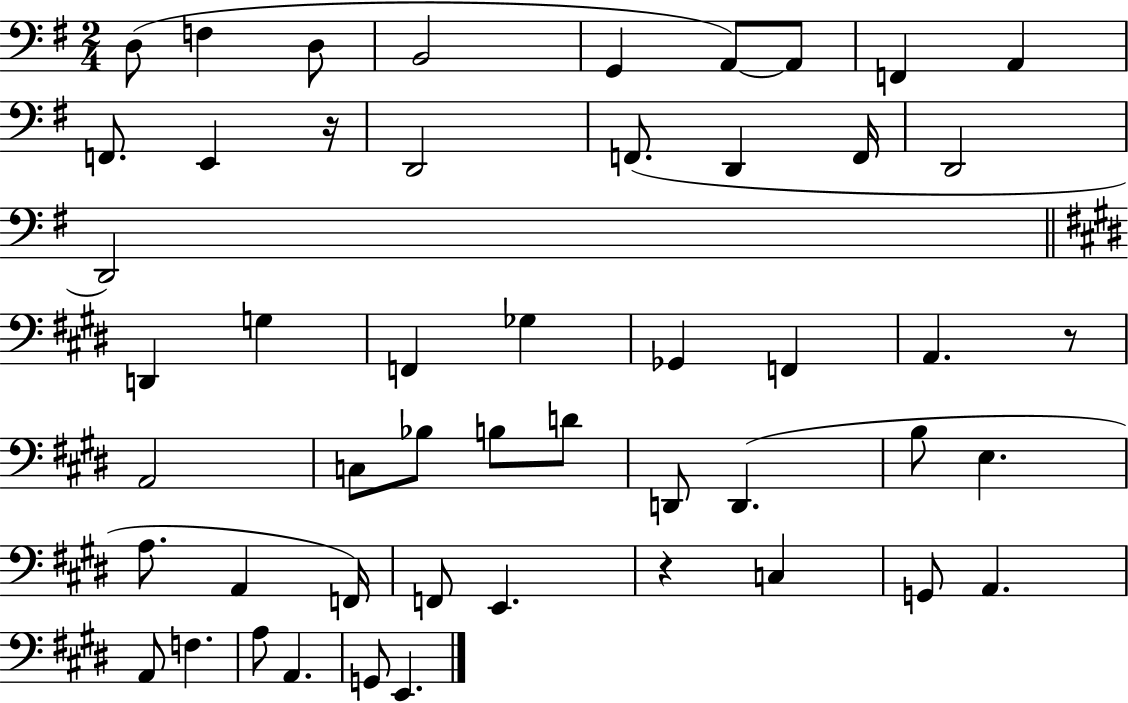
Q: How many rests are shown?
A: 3